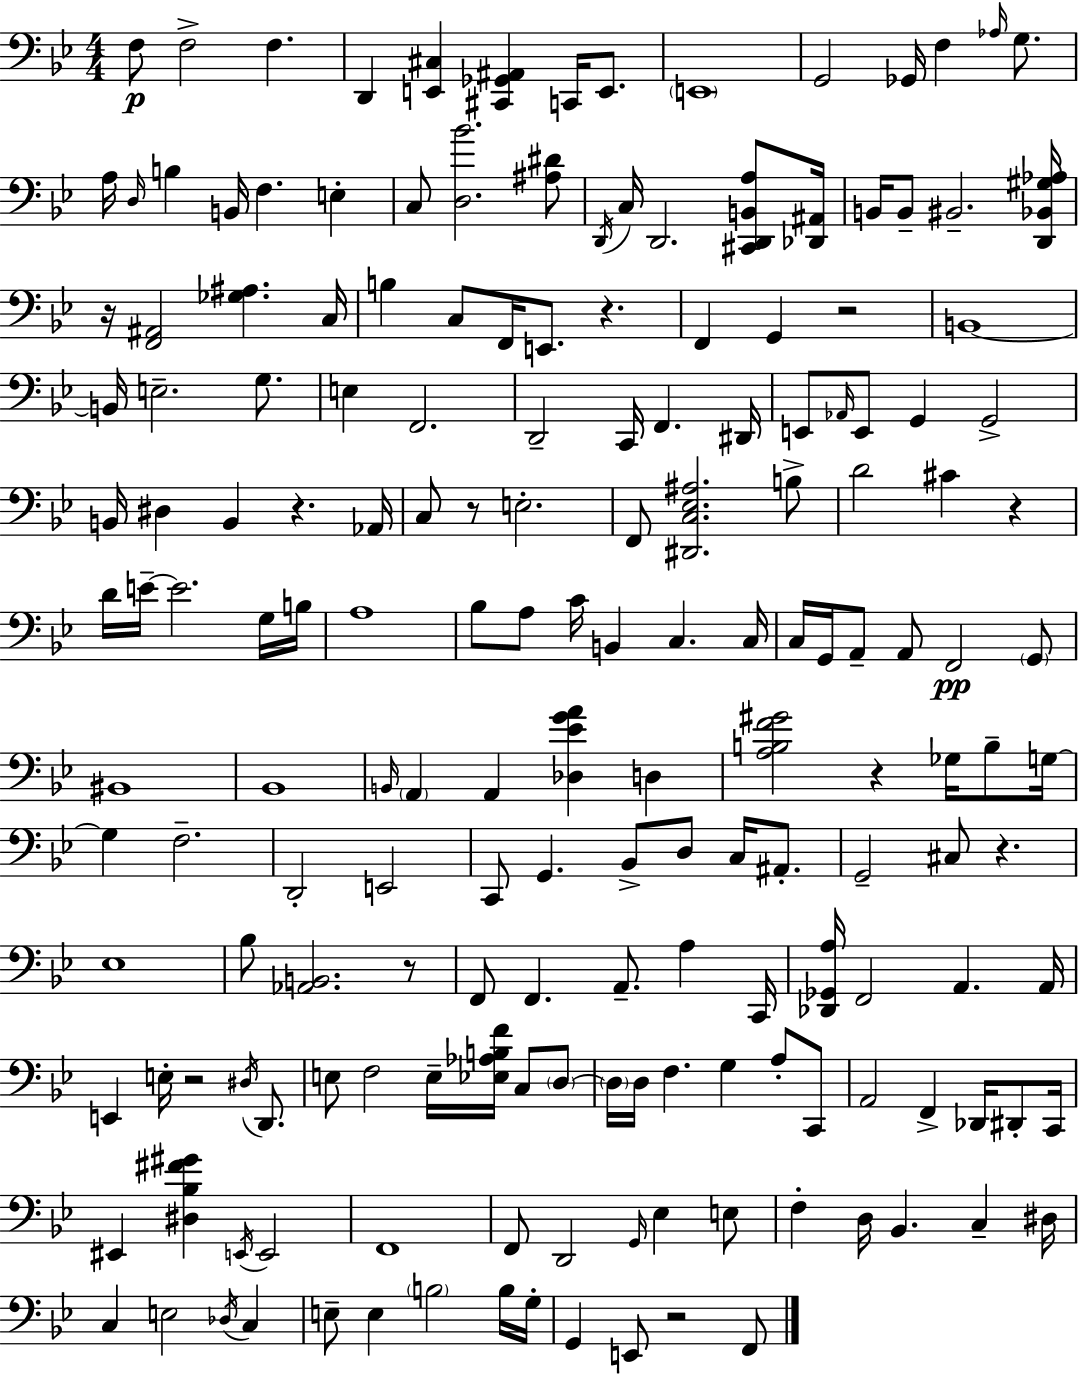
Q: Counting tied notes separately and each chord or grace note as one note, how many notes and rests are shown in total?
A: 179